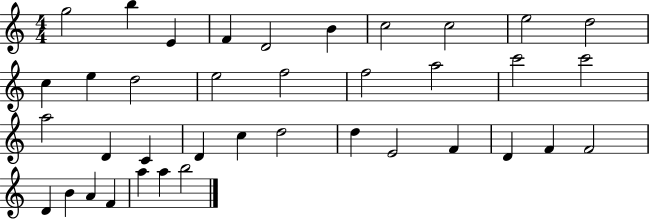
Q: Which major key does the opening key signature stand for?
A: C major